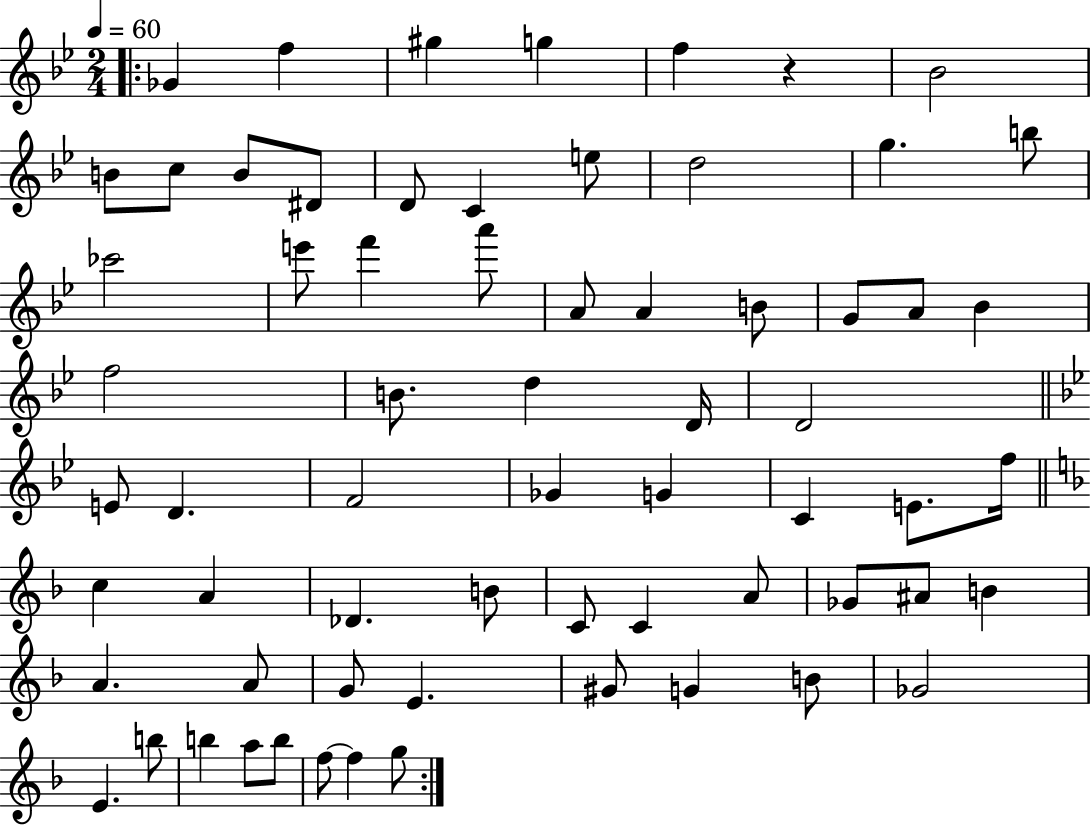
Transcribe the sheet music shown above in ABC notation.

X:1
T:
M:2/4
L:1/8
Q:1/4=60
K:Bb
|: _G2 f2 | ^g2 =g2 | f2 z2 | B4 |
=B c =B ^D | D C2 =e | d4 | g3 =b |
_c'4 | =e' f'2 a' | A A2 =B | G A B2 |
f4 | =B3/2 d2 D/2 | D4 ||
K:Bb
=E D3 | F4 | _G2 =G2 | C2 =E3/2 f/2 ||
K:Dm
c2 A2 | _D3 =B | C C2 A | _G ^A =B2 |
A3 A | G E3 | ^G =G2 =B | _G4 |
E3 =b | =b2 a =b | f- f2 g :|